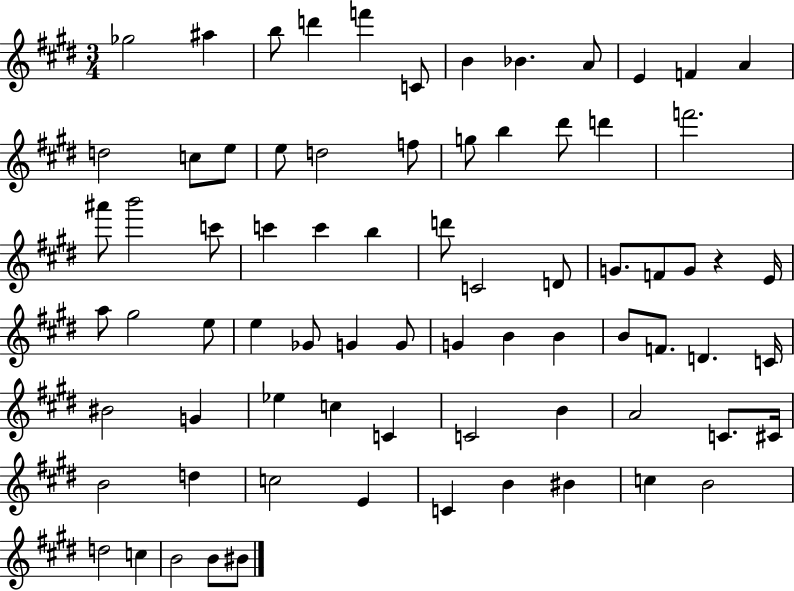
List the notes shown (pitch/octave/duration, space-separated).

Gb5/h A#5/q B5/e D6/q F6/q C4/e B4/q Bb4/q. A4/e E4/q F4/q A4/q D5/h C5/e E5/e E5/e D5/h F5/e G5/e B5/q D#6/e D6/q F6/h. A#6/e B6/h C6/e C6/q C6/q B5/q D6/e C4/h D4/e G4/e. F4/e G4/e R/q E4/s A5/e G#5/h E5/e E5/q Gb4/e G4/q G4/e G4/q B4/q B4/q B4/e F4/e. D4/q. C4/s B#4/h G4/q Eb5/q C5/q C4/q C4/h B4/q A4/h C4/e. C#4/s B4/h D5/q C5/h E4/q C4/q B4/q B#4/q C5/q B4/h D5/h C5/q B4/h B4/e B#4/e